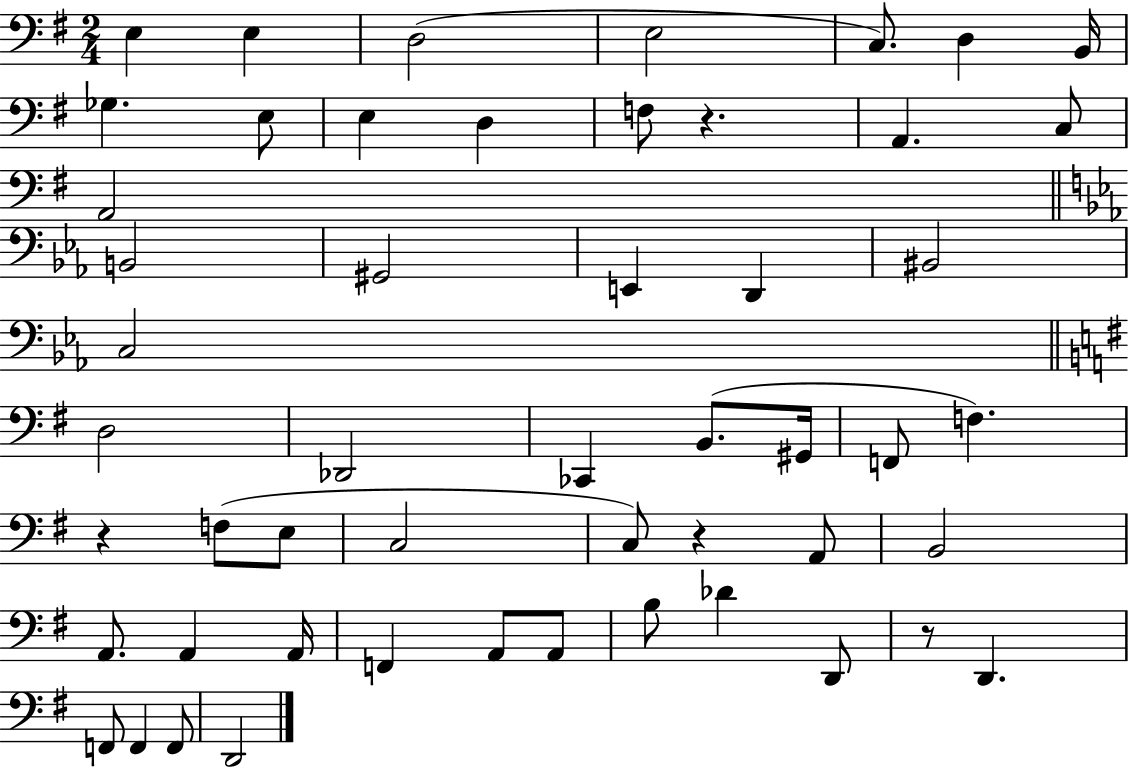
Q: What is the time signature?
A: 2/4